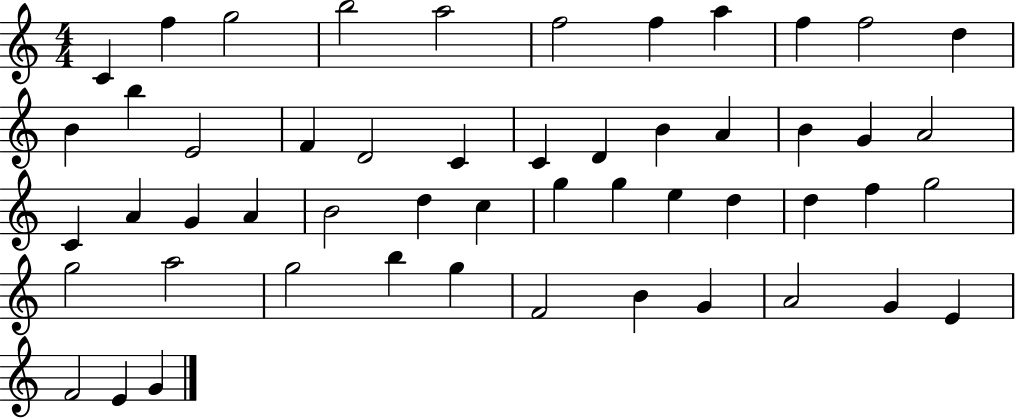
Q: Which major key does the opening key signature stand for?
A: C major